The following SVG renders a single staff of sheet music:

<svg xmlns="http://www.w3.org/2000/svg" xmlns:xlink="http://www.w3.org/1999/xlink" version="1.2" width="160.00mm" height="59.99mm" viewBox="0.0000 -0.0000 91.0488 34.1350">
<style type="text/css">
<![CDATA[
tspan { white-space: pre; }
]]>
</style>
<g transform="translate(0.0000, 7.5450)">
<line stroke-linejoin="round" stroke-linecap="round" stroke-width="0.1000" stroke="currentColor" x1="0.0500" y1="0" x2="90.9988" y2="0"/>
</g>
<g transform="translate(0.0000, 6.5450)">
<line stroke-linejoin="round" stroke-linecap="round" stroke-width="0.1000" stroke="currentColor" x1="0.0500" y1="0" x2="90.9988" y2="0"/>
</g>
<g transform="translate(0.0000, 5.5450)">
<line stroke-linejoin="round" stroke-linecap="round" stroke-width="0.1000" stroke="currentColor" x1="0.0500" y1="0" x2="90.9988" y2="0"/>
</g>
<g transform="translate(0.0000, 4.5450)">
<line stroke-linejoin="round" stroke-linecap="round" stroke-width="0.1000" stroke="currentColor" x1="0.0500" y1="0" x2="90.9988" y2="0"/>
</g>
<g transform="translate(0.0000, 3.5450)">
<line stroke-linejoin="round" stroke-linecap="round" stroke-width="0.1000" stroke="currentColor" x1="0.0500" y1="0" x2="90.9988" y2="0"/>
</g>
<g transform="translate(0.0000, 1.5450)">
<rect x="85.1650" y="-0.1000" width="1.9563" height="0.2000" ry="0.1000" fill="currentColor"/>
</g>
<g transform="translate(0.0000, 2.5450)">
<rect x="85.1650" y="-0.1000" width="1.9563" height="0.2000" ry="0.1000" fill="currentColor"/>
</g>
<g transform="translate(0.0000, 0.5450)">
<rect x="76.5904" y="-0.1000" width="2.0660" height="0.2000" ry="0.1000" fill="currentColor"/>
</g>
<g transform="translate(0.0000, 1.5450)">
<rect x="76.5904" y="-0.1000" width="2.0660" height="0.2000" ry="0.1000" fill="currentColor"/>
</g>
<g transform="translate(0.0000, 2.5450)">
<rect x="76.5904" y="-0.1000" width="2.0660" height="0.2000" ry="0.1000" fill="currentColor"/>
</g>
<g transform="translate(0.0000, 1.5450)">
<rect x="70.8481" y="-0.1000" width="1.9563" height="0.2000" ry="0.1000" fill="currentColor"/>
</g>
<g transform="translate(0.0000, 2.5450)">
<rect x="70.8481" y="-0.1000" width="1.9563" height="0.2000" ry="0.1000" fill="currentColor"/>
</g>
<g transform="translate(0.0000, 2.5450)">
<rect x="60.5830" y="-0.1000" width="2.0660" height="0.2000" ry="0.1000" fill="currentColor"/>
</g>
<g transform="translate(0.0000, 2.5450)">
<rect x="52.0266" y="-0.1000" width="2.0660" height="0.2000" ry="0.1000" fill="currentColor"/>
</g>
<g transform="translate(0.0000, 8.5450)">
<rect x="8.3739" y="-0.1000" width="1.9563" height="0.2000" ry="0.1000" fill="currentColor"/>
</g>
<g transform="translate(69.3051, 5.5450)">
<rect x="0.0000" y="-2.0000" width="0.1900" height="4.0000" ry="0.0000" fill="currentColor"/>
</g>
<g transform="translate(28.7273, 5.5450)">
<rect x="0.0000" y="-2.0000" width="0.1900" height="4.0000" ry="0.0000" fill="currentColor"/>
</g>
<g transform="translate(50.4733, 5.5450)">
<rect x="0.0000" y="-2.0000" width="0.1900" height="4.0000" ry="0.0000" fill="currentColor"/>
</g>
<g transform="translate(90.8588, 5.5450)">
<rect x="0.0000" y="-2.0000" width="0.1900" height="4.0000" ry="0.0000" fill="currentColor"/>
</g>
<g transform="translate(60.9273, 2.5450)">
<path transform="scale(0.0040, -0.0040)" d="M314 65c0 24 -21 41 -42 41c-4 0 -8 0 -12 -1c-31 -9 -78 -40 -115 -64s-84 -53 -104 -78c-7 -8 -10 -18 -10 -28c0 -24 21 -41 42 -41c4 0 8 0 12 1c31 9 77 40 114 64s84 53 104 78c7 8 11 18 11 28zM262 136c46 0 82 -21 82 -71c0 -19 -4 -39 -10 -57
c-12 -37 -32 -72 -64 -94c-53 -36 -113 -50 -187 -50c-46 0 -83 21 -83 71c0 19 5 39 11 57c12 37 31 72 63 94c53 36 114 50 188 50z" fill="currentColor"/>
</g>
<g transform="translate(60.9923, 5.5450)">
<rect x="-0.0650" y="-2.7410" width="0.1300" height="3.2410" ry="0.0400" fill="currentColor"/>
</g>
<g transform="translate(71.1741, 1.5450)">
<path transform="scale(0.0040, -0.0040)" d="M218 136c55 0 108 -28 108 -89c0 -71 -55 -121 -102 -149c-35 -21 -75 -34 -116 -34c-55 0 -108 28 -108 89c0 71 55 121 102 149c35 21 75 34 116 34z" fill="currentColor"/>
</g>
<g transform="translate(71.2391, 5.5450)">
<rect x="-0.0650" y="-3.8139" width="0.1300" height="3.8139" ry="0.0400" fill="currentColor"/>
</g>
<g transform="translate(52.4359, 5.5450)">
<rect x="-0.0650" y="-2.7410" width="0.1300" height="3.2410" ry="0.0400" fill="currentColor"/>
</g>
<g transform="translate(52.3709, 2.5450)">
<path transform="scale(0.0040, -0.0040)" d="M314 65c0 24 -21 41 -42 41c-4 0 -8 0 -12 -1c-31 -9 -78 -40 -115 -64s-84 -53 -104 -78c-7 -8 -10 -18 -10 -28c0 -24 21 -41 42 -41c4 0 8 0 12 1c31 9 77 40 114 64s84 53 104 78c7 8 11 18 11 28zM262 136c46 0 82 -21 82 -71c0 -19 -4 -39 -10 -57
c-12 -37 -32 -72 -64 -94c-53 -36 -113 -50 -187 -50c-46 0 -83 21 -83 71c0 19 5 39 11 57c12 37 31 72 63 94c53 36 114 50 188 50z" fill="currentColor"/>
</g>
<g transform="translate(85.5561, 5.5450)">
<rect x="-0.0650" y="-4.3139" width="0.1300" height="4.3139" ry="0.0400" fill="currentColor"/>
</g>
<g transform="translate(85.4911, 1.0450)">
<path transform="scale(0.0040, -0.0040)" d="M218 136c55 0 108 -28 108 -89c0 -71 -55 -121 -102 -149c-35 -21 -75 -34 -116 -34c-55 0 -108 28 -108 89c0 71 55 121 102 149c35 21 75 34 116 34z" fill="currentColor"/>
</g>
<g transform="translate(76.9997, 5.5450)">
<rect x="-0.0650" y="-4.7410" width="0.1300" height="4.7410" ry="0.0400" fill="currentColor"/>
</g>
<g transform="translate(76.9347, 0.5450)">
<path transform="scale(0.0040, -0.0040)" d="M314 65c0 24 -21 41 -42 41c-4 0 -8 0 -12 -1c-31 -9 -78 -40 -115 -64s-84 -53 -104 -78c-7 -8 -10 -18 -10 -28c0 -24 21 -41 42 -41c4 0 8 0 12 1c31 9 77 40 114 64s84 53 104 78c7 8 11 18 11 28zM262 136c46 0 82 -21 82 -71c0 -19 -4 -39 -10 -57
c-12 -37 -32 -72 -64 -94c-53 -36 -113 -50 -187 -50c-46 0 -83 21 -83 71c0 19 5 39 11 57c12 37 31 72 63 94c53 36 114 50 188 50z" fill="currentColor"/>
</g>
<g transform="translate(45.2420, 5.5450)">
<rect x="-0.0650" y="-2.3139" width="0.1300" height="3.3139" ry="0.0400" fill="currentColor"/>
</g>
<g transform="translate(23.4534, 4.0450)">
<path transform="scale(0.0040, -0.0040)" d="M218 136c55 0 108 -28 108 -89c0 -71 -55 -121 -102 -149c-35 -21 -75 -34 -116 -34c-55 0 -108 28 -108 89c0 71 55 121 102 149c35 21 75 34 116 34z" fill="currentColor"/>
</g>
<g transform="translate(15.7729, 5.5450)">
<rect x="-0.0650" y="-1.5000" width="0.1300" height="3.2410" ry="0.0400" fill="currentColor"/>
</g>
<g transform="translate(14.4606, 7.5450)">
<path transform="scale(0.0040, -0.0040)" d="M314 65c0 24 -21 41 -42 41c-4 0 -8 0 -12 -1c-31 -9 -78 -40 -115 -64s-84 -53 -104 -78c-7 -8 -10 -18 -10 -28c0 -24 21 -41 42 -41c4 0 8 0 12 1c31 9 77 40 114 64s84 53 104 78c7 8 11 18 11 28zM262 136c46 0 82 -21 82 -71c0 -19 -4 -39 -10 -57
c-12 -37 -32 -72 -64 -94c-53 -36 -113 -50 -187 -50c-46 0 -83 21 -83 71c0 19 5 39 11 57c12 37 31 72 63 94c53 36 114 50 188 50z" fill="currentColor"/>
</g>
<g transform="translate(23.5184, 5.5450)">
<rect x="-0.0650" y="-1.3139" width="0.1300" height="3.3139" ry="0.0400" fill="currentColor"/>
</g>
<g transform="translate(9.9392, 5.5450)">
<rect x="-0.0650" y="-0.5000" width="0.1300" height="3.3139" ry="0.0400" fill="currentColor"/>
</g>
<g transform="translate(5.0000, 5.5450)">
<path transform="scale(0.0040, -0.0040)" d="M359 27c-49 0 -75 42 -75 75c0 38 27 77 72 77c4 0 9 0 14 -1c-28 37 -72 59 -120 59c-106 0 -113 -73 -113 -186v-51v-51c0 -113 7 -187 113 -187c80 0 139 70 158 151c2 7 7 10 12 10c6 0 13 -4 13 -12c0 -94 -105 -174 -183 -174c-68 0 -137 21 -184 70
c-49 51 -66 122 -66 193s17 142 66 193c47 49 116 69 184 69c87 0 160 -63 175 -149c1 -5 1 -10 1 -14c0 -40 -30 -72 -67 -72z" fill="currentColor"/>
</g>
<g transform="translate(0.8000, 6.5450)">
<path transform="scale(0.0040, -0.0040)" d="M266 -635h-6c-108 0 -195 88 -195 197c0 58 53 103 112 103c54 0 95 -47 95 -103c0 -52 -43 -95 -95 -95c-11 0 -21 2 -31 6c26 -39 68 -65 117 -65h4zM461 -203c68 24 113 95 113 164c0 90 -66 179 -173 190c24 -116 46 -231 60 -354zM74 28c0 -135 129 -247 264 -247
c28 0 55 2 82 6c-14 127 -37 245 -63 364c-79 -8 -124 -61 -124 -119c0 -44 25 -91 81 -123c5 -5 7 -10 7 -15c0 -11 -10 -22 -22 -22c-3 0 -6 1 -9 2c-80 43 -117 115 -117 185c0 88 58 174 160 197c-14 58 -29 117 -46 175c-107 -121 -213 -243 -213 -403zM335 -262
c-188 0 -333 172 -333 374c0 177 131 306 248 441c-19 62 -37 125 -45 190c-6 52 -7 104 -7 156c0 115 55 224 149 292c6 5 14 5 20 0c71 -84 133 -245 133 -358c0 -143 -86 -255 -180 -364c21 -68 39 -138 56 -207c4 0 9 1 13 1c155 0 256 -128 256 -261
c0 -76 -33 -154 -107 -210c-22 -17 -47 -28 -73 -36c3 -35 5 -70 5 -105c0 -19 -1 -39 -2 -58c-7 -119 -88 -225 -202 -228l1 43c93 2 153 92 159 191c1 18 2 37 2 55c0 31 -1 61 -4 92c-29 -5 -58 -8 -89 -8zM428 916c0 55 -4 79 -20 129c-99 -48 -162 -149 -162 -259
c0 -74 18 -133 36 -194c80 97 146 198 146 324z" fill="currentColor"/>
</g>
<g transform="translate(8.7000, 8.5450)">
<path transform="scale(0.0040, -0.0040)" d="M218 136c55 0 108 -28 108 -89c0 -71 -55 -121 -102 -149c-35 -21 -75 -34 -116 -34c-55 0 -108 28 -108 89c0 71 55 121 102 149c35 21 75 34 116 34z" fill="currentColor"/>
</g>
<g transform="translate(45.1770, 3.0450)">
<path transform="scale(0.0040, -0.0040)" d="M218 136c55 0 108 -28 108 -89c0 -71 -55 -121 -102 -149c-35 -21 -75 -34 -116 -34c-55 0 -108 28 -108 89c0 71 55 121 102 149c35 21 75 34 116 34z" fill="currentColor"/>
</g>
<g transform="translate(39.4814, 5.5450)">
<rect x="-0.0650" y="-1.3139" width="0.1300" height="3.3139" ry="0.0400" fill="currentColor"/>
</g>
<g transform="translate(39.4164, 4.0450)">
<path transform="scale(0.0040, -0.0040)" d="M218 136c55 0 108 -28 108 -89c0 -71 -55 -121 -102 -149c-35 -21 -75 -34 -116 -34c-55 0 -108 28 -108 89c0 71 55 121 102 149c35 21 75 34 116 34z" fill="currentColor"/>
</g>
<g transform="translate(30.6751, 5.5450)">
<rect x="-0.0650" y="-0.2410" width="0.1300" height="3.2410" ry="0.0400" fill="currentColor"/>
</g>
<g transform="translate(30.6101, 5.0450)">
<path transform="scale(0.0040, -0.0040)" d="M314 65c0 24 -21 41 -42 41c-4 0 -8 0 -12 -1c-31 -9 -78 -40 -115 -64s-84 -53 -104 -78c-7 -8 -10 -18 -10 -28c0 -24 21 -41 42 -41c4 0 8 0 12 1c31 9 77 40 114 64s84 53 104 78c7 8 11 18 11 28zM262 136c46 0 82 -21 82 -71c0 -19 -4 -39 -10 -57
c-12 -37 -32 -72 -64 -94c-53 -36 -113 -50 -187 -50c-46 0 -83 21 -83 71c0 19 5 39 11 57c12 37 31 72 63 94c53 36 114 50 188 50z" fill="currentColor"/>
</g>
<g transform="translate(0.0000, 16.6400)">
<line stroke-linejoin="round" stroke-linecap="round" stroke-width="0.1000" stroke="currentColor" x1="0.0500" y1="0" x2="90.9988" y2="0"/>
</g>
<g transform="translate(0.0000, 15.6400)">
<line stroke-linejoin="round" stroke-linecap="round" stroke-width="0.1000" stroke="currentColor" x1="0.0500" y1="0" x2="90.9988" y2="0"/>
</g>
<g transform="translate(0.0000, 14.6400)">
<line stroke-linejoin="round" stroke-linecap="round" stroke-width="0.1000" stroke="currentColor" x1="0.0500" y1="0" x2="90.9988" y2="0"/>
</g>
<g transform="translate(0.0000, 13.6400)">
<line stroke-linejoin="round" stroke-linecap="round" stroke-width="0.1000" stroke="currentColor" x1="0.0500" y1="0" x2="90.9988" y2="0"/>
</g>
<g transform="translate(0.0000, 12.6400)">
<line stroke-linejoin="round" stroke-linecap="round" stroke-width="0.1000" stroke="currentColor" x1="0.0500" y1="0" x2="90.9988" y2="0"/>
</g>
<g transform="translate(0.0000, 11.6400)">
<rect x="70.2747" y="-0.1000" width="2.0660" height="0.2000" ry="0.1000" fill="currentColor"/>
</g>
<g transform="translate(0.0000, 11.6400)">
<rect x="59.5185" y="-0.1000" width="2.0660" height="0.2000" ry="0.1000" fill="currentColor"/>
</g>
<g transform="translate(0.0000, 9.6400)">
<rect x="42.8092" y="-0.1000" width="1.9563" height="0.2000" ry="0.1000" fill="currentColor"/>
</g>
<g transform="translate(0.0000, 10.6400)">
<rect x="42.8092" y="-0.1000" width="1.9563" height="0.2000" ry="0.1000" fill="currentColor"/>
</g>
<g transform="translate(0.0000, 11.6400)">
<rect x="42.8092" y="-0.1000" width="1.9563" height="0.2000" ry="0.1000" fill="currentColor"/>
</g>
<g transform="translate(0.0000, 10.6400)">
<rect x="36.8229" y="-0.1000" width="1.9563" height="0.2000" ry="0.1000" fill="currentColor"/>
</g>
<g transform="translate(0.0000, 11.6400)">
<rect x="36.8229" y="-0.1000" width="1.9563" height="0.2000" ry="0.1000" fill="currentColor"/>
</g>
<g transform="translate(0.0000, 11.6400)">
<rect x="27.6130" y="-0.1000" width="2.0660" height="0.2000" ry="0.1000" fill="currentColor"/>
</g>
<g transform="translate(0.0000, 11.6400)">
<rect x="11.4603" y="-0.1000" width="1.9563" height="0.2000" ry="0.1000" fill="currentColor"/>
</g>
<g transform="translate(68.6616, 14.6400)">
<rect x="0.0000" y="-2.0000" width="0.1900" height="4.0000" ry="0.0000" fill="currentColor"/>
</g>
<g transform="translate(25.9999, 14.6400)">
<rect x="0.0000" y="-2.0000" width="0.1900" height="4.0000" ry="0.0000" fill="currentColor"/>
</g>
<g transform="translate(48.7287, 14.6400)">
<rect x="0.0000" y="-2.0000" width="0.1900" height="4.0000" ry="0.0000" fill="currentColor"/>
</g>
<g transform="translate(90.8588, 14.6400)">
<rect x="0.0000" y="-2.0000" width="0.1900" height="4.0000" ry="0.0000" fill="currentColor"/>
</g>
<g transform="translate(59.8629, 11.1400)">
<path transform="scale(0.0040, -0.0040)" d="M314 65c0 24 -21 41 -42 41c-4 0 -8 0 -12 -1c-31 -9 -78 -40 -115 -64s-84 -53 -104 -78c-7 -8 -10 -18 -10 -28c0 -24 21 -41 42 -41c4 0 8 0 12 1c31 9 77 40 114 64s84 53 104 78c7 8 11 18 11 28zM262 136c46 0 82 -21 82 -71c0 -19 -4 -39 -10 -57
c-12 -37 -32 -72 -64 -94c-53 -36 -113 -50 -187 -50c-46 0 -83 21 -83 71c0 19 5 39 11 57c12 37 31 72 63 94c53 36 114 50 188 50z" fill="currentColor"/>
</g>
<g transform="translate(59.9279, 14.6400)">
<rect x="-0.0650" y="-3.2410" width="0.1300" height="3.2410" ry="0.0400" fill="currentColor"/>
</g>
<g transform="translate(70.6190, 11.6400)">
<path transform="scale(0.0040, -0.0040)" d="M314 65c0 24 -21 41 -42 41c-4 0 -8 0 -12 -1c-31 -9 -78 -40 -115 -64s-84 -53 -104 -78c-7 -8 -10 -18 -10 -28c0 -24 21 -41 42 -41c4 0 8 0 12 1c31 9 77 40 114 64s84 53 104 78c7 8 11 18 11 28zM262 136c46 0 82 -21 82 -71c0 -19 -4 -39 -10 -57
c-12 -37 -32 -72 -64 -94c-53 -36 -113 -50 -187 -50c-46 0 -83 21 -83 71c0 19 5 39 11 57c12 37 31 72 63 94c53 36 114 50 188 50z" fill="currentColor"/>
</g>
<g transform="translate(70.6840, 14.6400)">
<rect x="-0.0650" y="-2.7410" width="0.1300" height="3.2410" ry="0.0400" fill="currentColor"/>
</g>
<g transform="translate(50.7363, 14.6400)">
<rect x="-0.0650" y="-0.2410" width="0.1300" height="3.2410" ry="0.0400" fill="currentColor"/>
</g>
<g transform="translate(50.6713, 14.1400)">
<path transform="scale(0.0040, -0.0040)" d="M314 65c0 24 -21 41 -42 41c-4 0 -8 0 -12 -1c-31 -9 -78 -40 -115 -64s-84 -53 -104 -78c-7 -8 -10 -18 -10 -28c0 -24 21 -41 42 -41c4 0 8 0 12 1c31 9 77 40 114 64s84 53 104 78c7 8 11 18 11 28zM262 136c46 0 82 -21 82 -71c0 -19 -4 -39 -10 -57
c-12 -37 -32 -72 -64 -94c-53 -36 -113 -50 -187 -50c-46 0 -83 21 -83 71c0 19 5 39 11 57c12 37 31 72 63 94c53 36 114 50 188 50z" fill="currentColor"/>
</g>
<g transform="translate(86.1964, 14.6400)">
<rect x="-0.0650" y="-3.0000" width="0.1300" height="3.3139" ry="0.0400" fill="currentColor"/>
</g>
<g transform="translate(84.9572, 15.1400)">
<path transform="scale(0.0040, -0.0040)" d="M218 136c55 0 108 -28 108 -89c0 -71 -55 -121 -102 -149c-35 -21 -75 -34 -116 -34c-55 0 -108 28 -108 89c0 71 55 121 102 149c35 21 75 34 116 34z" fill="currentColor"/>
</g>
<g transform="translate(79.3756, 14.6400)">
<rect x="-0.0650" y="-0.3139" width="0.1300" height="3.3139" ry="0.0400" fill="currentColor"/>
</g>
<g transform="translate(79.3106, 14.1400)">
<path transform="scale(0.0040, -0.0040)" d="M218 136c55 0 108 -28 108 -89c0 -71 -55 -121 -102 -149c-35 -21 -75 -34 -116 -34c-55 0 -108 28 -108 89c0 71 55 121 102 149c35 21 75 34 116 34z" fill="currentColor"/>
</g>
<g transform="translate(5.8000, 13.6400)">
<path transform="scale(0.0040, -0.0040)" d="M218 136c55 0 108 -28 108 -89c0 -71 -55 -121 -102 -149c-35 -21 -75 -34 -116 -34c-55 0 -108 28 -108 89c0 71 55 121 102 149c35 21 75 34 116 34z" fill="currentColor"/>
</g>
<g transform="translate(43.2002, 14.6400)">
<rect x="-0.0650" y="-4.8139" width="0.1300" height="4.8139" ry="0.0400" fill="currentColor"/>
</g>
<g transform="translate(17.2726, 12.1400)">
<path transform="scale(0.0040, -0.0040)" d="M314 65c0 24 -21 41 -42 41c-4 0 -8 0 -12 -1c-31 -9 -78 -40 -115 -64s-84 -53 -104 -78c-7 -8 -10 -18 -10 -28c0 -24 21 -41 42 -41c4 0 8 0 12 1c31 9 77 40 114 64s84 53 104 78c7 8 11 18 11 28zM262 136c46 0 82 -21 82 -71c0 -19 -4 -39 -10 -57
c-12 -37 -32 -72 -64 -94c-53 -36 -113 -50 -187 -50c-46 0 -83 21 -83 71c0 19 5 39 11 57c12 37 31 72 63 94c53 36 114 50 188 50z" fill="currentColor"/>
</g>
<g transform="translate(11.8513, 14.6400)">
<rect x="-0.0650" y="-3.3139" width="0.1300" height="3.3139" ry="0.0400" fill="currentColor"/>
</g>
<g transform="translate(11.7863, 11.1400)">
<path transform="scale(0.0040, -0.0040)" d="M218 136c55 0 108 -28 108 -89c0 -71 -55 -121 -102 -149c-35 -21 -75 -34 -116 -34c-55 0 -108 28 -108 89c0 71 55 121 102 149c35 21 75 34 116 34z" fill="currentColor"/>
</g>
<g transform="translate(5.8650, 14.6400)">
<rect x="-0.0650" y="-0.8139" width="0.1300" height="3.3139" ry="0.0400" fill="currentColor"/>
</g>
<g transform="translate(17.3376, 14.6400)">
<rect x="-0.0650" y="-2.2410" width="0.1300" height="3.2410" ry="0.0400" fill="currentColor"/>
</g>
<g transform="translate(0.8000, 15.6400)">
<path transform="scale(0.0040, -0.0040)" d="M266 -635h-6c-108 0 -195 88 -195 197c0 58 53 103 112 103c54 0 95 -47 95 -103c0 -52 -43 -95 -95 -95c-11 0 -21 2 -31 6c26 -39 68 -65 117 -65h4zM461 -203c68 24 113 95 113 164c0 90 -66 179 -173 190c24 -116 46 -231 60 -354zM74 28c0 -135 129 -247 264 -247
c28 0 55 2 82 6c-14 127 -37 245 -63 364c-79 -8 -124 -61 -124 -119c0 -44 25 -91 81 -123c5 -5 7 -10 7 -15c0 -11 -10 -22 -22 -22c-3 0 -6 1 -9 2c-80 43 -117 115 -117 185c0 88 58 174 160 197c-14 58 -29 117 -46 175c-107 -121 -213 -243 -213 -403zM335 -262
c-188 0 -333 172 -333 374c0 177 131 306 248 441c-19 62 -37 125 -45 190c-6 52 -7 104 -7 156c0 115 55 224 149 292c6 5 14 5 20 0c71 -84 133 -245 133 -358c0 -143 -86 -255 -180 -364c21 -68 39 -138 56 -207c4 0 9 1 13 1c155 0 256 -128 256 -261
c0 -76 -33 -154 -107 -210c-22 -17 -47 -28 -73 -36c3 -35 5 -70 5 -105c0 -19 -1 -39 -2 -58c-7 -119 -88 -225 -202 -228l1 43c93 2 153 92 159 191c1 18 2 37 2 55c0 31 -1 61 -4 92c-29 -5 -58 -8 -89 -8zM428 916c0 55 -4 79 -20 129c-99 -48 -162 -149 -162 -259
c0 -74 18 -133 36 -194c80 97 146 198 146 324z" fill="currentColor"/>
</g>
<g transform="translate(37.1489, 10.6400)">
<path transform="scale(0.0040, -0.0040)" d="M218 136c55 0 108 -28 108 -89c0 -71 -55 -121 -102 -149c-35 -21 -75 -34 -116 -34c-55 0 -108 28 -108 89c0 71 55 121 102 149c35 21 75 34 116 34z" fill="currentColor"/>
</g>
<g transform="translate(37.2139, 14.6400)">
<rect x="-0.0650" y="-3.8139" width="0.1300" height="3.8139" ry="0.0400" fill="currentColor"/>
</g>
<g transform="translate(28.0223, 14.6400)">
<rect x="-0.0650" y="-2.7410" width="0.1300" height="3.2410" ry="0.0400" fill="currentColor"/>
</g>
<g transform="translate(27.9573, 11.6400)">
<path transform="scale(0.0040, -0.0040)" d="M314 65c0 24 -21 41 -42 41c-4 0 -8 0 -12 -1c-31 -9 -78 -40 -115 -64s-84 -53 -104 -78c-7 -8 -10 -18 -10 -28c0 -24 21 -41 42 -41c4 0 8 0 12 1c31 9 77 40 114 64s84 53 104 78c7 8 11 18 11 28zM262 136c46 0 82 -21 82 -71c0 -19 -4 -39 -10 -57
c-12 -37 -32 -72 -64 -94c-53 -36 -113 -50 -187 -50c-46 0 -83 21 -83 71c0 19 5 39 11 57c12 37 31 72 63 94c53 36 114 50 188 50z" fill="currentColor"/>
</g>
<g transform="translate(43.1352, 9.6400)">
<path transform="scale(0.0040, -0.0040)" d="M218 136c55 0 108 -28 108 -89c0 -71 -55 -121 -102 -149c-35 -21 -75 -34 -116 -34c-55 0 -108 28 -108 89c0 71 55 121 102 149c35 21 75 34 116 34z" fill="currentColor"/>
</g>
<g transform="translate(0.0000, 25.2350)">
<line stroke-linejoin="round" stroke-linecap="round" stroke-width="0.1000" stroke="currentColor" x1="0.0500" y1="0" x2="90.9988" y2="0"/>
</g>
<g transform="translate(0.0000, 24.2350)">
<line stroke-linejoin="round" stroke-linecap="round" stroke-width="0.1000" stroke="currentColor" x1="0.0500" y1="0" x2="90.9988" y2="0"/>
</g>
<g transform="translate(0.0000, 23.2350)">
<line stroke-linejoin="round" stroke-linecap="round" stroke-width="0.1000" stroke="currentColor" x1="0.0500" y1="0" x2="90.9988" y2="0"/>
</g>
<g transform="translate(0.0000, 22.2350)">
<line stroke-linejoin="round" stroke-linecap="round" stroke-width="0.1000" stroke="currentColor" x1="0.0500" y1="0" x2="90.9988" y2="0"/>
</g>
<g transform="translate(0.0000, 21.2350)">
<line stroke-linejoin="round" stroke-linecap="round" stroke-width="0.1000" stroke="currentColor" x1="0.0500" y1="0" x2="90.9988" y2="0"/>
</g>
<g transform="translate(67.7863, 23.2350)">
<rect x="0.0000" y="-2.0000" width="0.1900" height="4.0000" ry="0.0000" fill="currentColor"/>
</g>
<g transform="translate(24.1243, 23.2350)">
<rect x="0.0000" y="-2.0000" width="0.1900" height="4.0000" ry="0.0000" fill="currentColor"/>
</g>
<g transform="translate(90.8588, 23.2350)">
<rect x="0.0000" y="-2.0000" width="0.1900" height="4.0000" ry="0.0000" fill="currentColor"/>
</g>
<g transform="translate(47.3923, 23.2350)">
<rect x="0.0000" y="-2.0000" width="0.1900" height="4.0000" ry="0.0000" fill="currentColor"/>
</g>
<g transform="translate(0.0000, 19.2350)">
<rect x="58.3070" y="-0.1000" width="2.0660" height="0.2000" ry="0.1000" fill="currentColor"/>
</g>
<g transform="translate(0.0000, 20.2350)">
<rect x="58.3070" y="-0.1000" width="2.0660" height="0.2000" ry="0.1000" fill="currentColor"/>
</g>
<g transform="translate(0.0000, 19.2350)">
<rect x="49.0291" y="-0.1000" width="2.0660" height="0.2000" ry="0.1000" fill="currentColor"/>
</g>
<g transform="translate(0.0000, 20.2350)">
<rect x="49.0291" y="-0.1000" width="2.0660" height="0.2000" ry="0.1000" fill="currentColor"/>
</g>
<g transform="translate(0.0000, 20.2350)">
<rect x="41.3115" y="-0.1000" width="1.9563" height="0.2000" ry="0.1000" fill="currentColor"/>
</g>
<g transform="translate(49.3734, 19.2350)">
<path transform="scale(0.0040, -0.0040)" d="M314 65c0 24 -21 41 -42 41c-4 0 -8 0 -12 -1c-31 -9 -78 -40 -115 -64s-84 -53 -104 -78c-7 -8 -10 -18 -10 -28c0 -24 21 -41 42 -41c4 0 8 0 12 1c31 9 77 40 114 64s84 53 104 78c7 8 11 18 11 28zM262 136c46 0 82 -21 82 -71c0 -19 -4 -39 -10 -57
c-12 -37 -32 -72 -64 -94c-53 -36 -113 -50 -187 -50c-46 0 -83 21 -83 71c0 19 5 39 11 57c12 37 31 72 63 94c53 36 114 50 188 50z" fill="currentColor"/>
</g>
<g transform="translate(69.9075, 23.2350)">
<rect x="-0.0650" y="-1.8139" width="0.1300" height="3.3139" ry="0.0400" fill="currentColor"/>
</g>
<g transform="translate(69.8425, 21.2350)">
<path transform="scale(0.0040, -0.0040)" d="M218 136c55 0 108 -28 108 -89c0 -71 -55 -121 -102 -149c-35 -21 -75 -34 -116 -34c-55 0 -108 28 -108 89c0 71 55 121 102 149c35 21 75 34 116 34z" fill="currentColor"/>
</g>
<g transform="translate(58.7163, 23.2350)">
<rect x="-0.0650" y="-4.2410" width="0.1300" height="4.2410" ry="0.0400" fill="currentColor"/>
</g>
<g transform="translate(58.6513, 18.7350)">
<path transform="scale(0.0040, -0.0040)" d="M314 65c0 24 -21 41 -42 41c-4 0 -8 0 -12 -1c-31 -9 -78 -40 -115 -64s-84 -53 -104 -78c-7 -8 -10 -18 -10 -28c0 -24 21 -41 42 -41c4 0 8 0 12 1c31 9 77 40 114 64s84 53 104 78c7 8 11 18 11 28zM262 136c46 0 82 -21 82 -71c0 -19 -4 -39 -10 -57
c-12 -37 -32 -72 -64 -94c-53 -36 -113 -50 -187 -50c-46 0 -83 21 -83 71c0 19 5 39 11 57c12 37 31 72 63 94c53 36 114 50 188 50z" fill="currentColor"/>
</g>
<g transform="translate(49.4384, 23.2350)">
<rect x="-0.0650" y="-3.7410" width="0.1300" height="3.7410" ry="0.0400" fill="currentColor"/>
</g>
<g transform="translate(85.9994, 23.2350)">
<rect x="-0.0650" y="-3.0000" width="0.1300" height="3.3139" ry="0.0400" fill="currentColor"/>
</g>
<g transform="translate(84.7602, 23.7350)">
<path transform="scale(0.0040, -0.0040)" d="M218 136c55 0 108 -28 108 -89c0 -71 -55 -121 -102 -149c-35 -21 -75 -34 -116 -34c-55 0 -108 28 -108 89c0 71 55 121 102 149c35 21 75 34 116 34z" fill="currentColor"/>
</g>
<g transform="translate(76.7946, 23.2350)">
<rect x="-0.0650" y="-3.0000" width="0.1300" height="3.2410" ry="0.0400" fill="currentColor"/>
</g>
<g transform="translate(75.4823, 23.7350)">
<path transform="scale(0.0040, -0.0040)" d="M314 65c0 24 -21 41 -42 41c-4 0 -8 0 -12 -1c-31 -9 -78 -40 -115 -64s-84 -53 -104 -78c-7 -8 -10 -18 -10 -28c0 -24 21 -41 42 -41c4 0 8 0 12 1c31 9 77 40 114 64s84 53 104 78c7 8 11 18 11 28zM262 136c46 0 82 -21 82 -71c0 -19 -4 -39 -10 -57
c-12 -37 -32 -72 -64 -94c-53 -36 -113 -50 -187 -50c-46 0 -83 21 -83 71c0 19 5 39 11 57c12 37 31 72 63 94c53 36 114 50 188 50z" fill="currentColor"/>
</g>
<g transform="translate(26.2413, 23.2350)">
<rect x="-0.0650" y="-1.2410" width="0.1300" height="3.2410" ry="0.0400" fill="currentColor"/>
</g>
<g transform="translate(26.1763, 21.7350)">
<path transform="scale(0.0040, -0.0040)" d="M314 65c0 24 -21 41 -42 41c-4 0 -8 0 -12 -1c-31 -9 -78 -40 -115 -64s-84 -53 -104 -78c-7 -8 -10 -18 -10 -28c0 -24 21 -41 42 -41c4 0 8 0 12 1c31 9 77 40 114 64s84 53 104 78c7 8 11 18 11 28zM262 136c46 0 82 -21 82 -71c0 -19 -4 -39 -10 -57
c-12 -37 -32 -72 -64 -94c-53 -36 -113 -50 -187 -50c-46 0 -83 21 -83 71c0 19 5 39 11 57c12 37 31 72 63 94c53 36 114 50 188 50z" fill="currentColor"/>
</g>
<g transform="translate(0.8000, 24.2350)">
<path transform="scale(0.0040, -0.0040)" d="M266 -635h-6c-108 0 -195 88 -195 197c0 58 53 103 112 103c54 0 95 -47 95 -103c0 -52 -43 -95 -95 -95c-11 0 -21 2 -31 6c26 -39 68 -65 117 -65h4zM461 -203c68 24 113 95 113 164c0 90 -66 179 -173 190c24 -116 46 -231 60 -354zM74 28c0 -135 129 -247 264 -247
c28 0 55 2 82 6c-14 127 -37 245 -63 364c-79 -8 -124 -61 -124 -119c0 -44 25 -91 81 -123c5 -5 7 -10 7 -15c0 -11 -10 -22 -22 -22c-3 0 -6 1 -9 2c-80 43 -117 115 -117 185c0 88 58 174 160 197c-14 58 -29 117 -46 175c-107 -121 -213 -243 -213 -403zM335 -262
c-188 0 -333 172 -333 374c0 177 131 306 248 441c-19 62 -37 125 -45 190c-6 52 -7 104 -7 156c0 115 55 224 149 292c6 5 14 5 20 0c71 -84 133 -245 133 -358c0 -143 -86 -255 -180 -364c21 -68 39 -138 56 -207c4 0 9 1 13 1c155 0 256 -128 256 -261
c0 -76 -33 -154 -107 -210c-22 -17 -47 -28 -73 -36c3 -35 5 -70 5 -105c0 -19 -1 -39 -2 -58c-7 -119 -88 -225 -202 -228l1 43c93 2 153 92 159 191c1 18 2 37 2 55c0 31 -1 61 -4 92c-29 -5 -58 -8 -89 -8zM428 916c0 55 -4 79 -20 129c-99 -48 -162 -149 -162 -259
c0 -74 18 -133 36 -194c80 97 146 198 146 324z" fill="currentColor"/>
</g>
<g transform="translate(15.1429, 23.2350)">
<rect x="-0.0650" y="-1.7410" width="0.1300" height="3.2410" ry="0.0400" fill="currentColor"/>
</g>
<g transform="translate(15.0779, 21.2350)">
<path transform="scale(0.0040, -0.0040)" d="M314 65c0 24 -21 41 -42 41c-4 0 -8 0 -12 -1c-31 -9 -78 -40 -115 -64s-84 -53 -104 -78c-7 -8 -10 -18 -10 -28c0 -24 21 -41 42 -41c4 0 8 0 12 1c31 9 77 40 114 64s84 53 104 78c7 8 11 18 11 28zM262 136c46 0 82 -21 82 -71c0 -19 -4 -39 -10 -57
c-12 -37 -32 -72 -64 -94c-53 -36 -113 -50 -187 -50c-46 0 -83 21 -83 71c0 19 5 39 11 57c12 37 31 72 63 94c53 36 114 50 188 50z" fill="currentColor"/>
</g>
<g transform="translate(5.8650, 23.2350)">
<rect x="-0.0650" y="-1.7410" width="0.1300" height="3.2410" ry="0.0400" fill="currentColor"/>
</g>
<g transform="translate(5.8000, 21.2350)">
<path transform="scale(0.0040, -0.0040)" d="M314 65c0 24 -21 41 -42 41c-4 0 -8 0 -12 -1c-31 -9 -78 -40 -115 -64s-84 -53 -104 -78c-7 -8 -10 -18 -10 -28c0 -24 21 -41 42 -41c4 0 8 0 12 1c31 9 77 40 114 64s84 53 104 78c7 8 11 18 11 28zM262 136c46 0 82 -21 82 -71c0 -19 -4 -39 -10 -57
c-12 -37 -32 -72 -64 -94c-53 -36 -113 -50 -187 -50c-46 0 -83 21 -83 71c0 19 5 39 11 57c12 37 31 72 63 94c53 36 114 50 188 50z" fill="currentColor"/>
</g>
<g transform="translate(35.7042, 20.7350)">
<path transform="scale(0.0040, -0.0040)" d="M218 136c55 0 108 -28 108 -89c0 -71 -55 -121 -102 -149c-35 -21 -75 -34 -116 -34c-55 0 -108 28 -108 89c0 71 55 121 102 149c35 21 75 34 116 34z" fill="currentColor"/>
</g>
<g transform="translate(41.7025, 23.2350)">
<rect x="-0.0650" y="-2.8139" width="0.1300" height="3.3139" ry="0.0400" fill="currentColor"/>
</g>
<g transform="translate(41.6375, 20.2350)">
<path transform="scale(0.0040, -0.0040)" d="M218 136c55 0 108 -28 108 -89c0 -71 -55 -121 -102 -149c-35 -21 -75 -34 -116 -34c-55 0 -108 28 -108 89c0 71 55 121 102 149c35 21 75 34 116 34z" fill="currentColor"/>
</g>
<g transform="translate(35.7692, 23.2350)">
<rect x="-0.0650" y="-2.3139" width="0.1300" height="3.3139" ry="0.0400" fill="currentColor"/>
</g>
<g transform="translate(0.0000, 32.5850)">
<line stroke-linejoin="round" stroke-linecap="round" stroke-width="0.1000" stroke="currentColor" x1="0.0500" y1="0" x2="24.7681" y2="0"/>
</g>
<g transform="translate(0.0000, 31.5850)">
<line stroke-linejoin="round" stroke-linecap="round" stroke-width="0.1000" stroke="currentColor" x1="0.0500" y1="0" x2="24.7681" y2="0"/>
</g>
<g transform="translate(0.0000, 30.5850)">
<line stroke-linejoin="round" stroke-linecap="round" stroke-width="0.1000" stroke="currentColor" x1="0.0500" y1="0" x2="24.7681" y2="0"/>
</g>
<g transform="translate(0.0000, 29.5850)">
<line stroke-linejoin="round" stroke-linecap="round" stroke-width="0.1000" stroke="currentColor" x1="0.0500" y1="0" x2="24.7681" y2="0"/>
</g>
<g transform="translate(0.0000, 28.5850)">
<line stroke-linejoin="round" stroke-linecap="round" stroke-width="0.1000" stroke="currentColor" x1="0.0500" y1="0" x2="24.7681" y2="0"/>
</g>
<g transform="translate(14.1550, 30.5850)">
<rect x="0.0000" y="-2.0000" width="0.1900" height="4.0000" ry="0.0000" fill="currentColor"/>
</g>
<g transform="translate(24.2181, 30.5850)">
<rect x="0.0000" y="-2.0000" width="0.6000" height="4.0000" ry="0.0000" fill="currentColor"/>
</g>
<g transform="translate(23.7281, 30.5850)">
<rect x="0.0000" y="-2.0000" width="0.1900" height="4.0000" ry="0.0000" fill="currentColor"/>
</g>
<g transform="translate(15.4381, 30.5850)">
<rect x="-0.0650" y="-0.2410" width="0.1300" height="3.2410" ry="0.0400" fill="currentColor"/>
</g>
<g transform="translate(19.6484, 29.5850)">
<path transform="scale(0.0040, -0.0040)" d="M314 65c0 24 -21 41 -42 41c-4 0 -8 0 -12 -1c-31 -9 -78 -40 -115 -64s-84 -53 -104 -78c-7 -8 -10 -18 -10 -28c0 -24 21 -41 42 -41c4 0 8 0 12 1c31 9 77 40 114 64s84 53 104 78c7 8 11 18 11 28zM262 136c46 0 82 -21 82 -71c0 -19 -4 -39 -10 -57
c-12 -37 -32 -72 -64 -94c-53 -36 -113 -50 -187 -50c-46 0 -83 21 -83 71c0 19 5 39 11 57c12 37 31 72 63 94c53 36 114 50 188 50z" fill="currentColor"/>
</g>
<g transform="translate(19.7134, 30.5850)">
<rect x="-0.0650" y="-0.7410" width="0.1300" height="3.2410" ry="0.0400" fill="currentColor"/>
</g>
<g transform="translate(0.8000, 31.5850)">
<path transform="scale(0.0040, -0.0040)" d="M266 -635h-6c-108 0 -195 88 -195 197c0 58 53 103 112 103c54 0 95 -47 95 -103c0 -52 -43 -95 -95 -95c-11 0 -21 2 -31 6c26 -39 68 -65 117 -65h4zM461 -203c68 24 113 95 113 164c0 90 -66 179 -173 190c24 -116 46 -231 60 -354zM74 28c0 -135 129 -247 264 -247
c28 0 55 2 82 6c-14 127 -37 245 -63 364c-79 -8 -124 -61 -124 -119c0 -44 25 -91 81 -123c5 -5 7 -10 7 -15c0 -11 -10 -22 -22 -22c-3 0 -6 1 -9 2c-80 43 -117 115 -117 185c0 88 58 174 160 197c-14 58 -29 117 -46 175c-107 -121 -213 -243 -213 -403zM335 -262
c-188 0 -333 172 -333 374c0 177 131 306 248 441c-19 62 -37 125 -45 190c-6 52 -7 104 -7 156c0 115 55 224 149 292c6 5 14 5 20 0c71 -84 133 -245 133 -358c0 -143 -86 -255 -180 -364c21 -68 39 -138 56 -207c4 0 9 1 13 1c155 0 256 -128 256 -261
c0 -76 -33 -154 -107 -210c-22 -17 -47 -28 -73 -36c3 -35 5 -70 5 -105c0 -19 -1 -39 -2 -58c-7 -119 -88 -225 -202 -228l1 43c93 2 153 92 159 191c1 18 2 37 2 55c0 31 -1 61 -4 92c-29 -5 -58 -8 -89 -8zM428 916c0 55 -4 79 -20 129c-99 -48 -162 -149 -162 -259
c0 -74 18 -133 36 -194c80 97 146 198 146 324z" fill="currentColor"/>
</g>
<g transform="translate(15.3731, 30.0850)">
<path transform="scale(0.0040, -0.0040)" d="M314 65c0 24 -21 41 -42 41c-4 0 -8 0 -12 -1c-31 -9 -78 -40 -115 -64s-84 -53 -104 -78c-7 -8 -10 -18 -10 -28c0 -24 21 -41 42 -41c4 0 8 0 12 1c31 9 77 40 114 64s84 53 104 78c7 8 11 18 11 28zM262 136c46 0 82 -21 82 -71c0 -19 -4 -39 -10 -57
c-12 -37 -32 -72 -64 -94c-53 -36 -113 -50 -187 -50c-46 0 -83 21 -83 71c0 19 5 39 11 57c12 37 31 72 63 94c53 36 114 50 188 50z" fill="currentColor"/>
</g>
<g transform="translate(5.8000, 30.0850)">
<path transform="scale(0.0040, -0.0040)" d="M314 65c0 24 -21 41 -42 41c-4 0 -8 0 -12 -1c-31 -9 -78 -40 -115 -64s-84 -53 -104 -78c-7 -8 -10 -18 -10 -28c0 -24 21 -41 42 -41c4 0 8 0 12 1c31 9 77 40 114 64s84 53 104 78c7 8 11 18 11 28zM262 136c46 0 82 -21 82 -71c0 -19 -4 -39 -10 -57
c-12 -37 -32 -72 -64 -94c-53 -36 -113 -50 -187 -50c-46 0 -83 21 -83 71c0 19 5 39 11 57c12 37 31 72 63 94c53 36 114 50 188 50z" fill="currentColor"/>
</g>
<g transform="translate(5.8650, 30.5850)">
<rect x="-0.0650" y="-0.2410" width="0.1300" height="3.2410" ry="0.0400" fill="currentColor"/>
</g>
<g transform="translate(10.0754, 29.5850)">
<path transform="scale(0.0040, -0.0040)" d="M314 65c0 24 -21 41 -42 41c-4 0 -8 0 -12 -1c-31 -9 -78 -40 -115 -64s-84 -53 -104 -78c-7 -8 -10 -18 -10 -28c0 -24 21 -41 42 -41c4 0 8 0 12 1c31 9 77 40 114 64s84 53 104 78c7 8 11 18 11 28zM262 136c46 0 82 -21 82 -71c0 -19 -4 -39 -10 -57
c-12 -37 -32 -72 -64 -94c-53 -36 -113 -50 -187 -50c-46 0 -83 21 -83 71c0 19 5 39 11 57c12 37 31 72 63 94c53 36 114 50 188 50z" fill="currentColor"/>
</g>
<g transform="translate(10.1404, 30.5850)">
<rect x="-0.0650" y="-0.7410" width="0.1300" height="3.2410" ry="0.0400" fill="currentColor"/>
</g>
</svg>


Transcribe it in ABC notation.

X:1
T:
M:C
L:1/8
K:C
C2 E4 e2 | c4 e2 g2 | a4 a4 | c'2 e'4 d'2 |
d2 b2 g4 | a4 c'2 e'2 | c4 b4 | a4 c2 A2 |
f4 f4 | e4 g2 a2 | c'4 d'4 | f2 A4 A2 |
c4 d4 | c4 d4 |]